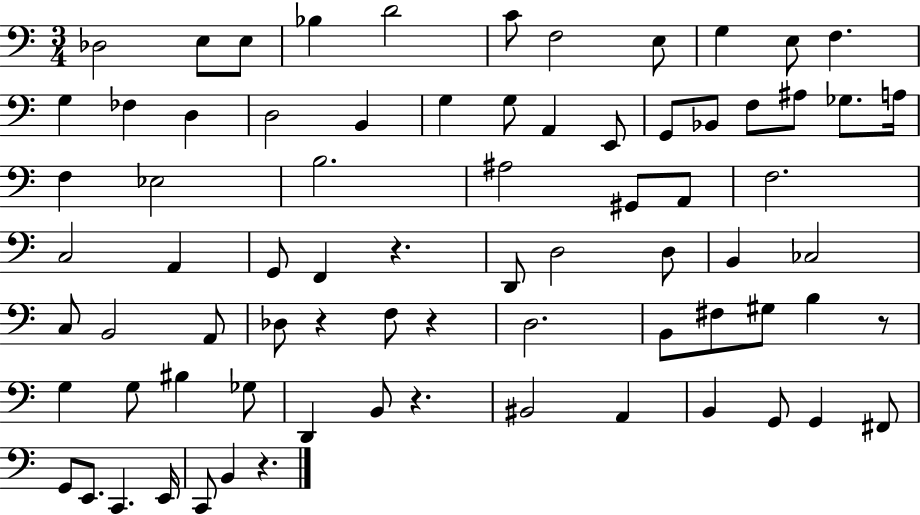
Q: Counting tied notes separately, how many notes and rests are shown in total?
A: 76